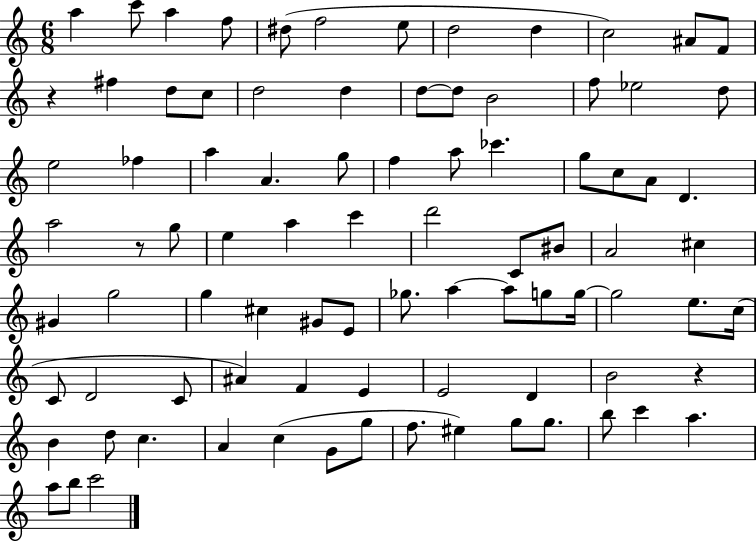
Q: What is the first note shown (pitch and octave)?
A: A5